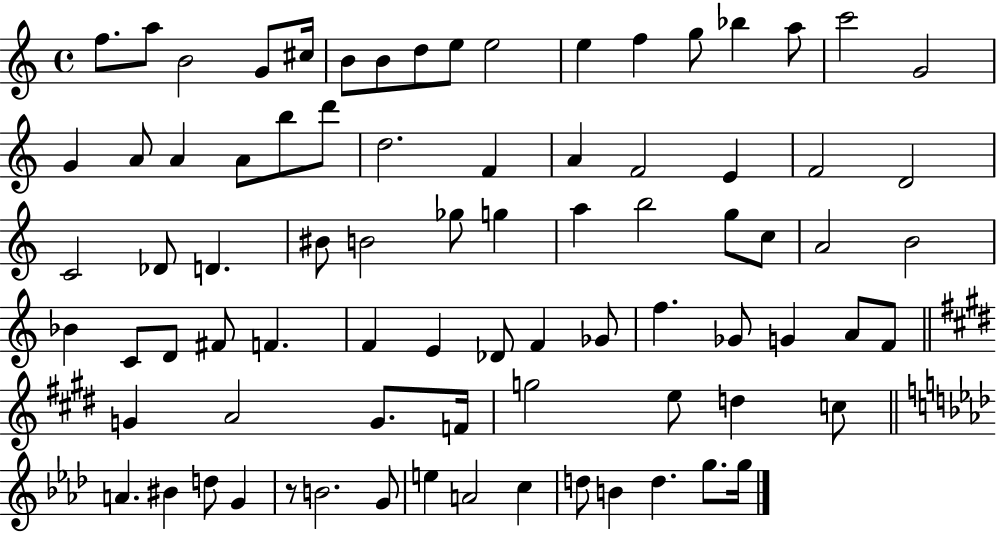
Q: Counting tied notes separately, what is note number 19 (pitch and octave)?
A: A4